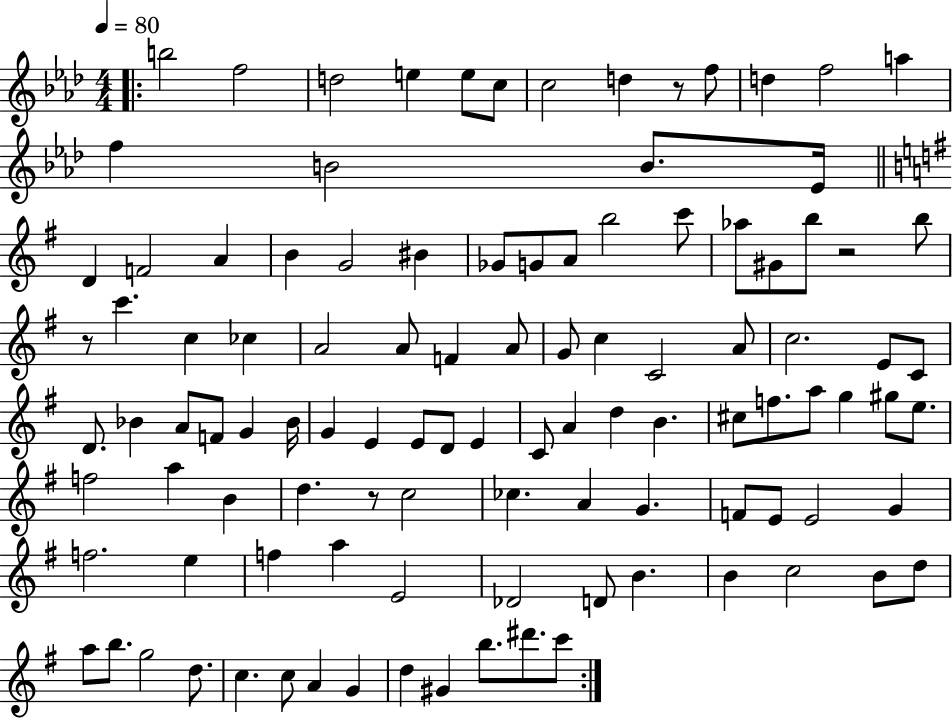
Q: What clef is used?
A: treble